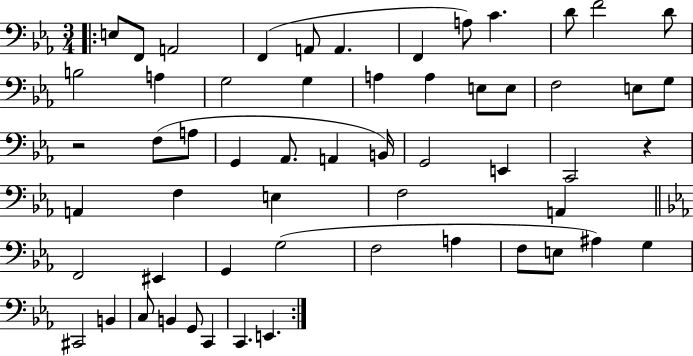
{
  \clef bass
  \numericTimeSignature
  \time 3/4
  \key ees \major
  \repeat volta 2 { \bar ".|:" e8 f,8 a,2 | f,4( a,8 a,4. | f,4 a8) c'4. | d'8 f'2 d'8 | \break b2 a4 | g2 g4 | a4 a4 e8 e8 | f2 e8 g8 | \break r2 f8( a8 | g,4 aes,8. a,4 b,16) | g,2 e,4 | c,2 r4 | \break a,4 f4 e4 | f2 a,4 | \bar "||" \break \key c \minor f,2 eis,4 | g,4 g2( | f2 a4 | f8 e8 ais4) g4 | \break cis,2 b,4 | c8 b,4 g,8 c,4 | c,4. e,4. | }
}